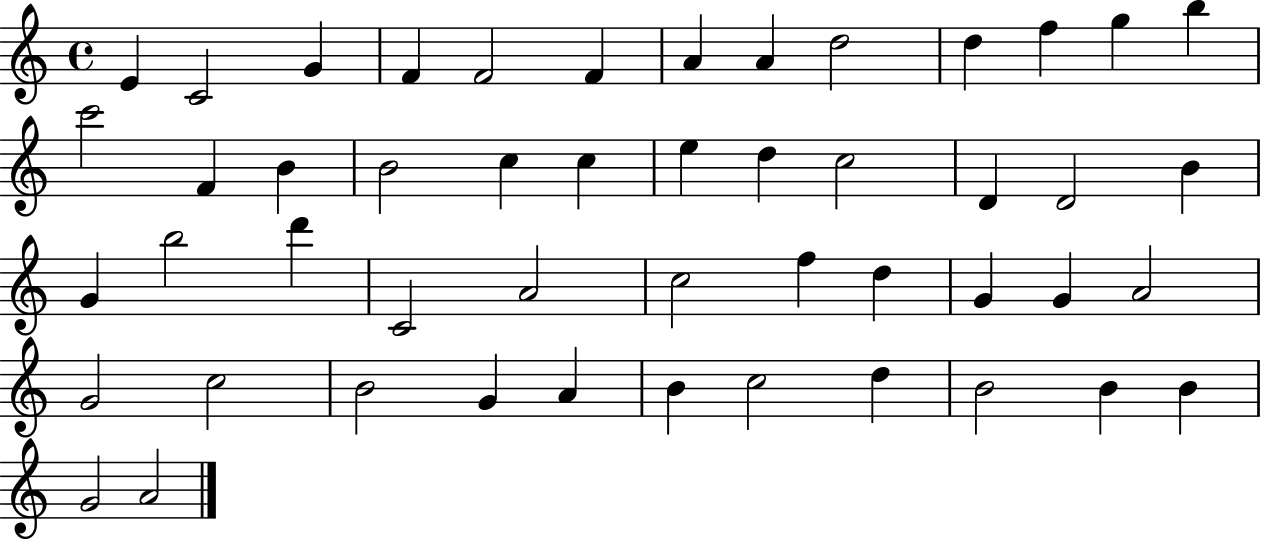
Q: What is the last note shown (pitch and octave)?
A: A4